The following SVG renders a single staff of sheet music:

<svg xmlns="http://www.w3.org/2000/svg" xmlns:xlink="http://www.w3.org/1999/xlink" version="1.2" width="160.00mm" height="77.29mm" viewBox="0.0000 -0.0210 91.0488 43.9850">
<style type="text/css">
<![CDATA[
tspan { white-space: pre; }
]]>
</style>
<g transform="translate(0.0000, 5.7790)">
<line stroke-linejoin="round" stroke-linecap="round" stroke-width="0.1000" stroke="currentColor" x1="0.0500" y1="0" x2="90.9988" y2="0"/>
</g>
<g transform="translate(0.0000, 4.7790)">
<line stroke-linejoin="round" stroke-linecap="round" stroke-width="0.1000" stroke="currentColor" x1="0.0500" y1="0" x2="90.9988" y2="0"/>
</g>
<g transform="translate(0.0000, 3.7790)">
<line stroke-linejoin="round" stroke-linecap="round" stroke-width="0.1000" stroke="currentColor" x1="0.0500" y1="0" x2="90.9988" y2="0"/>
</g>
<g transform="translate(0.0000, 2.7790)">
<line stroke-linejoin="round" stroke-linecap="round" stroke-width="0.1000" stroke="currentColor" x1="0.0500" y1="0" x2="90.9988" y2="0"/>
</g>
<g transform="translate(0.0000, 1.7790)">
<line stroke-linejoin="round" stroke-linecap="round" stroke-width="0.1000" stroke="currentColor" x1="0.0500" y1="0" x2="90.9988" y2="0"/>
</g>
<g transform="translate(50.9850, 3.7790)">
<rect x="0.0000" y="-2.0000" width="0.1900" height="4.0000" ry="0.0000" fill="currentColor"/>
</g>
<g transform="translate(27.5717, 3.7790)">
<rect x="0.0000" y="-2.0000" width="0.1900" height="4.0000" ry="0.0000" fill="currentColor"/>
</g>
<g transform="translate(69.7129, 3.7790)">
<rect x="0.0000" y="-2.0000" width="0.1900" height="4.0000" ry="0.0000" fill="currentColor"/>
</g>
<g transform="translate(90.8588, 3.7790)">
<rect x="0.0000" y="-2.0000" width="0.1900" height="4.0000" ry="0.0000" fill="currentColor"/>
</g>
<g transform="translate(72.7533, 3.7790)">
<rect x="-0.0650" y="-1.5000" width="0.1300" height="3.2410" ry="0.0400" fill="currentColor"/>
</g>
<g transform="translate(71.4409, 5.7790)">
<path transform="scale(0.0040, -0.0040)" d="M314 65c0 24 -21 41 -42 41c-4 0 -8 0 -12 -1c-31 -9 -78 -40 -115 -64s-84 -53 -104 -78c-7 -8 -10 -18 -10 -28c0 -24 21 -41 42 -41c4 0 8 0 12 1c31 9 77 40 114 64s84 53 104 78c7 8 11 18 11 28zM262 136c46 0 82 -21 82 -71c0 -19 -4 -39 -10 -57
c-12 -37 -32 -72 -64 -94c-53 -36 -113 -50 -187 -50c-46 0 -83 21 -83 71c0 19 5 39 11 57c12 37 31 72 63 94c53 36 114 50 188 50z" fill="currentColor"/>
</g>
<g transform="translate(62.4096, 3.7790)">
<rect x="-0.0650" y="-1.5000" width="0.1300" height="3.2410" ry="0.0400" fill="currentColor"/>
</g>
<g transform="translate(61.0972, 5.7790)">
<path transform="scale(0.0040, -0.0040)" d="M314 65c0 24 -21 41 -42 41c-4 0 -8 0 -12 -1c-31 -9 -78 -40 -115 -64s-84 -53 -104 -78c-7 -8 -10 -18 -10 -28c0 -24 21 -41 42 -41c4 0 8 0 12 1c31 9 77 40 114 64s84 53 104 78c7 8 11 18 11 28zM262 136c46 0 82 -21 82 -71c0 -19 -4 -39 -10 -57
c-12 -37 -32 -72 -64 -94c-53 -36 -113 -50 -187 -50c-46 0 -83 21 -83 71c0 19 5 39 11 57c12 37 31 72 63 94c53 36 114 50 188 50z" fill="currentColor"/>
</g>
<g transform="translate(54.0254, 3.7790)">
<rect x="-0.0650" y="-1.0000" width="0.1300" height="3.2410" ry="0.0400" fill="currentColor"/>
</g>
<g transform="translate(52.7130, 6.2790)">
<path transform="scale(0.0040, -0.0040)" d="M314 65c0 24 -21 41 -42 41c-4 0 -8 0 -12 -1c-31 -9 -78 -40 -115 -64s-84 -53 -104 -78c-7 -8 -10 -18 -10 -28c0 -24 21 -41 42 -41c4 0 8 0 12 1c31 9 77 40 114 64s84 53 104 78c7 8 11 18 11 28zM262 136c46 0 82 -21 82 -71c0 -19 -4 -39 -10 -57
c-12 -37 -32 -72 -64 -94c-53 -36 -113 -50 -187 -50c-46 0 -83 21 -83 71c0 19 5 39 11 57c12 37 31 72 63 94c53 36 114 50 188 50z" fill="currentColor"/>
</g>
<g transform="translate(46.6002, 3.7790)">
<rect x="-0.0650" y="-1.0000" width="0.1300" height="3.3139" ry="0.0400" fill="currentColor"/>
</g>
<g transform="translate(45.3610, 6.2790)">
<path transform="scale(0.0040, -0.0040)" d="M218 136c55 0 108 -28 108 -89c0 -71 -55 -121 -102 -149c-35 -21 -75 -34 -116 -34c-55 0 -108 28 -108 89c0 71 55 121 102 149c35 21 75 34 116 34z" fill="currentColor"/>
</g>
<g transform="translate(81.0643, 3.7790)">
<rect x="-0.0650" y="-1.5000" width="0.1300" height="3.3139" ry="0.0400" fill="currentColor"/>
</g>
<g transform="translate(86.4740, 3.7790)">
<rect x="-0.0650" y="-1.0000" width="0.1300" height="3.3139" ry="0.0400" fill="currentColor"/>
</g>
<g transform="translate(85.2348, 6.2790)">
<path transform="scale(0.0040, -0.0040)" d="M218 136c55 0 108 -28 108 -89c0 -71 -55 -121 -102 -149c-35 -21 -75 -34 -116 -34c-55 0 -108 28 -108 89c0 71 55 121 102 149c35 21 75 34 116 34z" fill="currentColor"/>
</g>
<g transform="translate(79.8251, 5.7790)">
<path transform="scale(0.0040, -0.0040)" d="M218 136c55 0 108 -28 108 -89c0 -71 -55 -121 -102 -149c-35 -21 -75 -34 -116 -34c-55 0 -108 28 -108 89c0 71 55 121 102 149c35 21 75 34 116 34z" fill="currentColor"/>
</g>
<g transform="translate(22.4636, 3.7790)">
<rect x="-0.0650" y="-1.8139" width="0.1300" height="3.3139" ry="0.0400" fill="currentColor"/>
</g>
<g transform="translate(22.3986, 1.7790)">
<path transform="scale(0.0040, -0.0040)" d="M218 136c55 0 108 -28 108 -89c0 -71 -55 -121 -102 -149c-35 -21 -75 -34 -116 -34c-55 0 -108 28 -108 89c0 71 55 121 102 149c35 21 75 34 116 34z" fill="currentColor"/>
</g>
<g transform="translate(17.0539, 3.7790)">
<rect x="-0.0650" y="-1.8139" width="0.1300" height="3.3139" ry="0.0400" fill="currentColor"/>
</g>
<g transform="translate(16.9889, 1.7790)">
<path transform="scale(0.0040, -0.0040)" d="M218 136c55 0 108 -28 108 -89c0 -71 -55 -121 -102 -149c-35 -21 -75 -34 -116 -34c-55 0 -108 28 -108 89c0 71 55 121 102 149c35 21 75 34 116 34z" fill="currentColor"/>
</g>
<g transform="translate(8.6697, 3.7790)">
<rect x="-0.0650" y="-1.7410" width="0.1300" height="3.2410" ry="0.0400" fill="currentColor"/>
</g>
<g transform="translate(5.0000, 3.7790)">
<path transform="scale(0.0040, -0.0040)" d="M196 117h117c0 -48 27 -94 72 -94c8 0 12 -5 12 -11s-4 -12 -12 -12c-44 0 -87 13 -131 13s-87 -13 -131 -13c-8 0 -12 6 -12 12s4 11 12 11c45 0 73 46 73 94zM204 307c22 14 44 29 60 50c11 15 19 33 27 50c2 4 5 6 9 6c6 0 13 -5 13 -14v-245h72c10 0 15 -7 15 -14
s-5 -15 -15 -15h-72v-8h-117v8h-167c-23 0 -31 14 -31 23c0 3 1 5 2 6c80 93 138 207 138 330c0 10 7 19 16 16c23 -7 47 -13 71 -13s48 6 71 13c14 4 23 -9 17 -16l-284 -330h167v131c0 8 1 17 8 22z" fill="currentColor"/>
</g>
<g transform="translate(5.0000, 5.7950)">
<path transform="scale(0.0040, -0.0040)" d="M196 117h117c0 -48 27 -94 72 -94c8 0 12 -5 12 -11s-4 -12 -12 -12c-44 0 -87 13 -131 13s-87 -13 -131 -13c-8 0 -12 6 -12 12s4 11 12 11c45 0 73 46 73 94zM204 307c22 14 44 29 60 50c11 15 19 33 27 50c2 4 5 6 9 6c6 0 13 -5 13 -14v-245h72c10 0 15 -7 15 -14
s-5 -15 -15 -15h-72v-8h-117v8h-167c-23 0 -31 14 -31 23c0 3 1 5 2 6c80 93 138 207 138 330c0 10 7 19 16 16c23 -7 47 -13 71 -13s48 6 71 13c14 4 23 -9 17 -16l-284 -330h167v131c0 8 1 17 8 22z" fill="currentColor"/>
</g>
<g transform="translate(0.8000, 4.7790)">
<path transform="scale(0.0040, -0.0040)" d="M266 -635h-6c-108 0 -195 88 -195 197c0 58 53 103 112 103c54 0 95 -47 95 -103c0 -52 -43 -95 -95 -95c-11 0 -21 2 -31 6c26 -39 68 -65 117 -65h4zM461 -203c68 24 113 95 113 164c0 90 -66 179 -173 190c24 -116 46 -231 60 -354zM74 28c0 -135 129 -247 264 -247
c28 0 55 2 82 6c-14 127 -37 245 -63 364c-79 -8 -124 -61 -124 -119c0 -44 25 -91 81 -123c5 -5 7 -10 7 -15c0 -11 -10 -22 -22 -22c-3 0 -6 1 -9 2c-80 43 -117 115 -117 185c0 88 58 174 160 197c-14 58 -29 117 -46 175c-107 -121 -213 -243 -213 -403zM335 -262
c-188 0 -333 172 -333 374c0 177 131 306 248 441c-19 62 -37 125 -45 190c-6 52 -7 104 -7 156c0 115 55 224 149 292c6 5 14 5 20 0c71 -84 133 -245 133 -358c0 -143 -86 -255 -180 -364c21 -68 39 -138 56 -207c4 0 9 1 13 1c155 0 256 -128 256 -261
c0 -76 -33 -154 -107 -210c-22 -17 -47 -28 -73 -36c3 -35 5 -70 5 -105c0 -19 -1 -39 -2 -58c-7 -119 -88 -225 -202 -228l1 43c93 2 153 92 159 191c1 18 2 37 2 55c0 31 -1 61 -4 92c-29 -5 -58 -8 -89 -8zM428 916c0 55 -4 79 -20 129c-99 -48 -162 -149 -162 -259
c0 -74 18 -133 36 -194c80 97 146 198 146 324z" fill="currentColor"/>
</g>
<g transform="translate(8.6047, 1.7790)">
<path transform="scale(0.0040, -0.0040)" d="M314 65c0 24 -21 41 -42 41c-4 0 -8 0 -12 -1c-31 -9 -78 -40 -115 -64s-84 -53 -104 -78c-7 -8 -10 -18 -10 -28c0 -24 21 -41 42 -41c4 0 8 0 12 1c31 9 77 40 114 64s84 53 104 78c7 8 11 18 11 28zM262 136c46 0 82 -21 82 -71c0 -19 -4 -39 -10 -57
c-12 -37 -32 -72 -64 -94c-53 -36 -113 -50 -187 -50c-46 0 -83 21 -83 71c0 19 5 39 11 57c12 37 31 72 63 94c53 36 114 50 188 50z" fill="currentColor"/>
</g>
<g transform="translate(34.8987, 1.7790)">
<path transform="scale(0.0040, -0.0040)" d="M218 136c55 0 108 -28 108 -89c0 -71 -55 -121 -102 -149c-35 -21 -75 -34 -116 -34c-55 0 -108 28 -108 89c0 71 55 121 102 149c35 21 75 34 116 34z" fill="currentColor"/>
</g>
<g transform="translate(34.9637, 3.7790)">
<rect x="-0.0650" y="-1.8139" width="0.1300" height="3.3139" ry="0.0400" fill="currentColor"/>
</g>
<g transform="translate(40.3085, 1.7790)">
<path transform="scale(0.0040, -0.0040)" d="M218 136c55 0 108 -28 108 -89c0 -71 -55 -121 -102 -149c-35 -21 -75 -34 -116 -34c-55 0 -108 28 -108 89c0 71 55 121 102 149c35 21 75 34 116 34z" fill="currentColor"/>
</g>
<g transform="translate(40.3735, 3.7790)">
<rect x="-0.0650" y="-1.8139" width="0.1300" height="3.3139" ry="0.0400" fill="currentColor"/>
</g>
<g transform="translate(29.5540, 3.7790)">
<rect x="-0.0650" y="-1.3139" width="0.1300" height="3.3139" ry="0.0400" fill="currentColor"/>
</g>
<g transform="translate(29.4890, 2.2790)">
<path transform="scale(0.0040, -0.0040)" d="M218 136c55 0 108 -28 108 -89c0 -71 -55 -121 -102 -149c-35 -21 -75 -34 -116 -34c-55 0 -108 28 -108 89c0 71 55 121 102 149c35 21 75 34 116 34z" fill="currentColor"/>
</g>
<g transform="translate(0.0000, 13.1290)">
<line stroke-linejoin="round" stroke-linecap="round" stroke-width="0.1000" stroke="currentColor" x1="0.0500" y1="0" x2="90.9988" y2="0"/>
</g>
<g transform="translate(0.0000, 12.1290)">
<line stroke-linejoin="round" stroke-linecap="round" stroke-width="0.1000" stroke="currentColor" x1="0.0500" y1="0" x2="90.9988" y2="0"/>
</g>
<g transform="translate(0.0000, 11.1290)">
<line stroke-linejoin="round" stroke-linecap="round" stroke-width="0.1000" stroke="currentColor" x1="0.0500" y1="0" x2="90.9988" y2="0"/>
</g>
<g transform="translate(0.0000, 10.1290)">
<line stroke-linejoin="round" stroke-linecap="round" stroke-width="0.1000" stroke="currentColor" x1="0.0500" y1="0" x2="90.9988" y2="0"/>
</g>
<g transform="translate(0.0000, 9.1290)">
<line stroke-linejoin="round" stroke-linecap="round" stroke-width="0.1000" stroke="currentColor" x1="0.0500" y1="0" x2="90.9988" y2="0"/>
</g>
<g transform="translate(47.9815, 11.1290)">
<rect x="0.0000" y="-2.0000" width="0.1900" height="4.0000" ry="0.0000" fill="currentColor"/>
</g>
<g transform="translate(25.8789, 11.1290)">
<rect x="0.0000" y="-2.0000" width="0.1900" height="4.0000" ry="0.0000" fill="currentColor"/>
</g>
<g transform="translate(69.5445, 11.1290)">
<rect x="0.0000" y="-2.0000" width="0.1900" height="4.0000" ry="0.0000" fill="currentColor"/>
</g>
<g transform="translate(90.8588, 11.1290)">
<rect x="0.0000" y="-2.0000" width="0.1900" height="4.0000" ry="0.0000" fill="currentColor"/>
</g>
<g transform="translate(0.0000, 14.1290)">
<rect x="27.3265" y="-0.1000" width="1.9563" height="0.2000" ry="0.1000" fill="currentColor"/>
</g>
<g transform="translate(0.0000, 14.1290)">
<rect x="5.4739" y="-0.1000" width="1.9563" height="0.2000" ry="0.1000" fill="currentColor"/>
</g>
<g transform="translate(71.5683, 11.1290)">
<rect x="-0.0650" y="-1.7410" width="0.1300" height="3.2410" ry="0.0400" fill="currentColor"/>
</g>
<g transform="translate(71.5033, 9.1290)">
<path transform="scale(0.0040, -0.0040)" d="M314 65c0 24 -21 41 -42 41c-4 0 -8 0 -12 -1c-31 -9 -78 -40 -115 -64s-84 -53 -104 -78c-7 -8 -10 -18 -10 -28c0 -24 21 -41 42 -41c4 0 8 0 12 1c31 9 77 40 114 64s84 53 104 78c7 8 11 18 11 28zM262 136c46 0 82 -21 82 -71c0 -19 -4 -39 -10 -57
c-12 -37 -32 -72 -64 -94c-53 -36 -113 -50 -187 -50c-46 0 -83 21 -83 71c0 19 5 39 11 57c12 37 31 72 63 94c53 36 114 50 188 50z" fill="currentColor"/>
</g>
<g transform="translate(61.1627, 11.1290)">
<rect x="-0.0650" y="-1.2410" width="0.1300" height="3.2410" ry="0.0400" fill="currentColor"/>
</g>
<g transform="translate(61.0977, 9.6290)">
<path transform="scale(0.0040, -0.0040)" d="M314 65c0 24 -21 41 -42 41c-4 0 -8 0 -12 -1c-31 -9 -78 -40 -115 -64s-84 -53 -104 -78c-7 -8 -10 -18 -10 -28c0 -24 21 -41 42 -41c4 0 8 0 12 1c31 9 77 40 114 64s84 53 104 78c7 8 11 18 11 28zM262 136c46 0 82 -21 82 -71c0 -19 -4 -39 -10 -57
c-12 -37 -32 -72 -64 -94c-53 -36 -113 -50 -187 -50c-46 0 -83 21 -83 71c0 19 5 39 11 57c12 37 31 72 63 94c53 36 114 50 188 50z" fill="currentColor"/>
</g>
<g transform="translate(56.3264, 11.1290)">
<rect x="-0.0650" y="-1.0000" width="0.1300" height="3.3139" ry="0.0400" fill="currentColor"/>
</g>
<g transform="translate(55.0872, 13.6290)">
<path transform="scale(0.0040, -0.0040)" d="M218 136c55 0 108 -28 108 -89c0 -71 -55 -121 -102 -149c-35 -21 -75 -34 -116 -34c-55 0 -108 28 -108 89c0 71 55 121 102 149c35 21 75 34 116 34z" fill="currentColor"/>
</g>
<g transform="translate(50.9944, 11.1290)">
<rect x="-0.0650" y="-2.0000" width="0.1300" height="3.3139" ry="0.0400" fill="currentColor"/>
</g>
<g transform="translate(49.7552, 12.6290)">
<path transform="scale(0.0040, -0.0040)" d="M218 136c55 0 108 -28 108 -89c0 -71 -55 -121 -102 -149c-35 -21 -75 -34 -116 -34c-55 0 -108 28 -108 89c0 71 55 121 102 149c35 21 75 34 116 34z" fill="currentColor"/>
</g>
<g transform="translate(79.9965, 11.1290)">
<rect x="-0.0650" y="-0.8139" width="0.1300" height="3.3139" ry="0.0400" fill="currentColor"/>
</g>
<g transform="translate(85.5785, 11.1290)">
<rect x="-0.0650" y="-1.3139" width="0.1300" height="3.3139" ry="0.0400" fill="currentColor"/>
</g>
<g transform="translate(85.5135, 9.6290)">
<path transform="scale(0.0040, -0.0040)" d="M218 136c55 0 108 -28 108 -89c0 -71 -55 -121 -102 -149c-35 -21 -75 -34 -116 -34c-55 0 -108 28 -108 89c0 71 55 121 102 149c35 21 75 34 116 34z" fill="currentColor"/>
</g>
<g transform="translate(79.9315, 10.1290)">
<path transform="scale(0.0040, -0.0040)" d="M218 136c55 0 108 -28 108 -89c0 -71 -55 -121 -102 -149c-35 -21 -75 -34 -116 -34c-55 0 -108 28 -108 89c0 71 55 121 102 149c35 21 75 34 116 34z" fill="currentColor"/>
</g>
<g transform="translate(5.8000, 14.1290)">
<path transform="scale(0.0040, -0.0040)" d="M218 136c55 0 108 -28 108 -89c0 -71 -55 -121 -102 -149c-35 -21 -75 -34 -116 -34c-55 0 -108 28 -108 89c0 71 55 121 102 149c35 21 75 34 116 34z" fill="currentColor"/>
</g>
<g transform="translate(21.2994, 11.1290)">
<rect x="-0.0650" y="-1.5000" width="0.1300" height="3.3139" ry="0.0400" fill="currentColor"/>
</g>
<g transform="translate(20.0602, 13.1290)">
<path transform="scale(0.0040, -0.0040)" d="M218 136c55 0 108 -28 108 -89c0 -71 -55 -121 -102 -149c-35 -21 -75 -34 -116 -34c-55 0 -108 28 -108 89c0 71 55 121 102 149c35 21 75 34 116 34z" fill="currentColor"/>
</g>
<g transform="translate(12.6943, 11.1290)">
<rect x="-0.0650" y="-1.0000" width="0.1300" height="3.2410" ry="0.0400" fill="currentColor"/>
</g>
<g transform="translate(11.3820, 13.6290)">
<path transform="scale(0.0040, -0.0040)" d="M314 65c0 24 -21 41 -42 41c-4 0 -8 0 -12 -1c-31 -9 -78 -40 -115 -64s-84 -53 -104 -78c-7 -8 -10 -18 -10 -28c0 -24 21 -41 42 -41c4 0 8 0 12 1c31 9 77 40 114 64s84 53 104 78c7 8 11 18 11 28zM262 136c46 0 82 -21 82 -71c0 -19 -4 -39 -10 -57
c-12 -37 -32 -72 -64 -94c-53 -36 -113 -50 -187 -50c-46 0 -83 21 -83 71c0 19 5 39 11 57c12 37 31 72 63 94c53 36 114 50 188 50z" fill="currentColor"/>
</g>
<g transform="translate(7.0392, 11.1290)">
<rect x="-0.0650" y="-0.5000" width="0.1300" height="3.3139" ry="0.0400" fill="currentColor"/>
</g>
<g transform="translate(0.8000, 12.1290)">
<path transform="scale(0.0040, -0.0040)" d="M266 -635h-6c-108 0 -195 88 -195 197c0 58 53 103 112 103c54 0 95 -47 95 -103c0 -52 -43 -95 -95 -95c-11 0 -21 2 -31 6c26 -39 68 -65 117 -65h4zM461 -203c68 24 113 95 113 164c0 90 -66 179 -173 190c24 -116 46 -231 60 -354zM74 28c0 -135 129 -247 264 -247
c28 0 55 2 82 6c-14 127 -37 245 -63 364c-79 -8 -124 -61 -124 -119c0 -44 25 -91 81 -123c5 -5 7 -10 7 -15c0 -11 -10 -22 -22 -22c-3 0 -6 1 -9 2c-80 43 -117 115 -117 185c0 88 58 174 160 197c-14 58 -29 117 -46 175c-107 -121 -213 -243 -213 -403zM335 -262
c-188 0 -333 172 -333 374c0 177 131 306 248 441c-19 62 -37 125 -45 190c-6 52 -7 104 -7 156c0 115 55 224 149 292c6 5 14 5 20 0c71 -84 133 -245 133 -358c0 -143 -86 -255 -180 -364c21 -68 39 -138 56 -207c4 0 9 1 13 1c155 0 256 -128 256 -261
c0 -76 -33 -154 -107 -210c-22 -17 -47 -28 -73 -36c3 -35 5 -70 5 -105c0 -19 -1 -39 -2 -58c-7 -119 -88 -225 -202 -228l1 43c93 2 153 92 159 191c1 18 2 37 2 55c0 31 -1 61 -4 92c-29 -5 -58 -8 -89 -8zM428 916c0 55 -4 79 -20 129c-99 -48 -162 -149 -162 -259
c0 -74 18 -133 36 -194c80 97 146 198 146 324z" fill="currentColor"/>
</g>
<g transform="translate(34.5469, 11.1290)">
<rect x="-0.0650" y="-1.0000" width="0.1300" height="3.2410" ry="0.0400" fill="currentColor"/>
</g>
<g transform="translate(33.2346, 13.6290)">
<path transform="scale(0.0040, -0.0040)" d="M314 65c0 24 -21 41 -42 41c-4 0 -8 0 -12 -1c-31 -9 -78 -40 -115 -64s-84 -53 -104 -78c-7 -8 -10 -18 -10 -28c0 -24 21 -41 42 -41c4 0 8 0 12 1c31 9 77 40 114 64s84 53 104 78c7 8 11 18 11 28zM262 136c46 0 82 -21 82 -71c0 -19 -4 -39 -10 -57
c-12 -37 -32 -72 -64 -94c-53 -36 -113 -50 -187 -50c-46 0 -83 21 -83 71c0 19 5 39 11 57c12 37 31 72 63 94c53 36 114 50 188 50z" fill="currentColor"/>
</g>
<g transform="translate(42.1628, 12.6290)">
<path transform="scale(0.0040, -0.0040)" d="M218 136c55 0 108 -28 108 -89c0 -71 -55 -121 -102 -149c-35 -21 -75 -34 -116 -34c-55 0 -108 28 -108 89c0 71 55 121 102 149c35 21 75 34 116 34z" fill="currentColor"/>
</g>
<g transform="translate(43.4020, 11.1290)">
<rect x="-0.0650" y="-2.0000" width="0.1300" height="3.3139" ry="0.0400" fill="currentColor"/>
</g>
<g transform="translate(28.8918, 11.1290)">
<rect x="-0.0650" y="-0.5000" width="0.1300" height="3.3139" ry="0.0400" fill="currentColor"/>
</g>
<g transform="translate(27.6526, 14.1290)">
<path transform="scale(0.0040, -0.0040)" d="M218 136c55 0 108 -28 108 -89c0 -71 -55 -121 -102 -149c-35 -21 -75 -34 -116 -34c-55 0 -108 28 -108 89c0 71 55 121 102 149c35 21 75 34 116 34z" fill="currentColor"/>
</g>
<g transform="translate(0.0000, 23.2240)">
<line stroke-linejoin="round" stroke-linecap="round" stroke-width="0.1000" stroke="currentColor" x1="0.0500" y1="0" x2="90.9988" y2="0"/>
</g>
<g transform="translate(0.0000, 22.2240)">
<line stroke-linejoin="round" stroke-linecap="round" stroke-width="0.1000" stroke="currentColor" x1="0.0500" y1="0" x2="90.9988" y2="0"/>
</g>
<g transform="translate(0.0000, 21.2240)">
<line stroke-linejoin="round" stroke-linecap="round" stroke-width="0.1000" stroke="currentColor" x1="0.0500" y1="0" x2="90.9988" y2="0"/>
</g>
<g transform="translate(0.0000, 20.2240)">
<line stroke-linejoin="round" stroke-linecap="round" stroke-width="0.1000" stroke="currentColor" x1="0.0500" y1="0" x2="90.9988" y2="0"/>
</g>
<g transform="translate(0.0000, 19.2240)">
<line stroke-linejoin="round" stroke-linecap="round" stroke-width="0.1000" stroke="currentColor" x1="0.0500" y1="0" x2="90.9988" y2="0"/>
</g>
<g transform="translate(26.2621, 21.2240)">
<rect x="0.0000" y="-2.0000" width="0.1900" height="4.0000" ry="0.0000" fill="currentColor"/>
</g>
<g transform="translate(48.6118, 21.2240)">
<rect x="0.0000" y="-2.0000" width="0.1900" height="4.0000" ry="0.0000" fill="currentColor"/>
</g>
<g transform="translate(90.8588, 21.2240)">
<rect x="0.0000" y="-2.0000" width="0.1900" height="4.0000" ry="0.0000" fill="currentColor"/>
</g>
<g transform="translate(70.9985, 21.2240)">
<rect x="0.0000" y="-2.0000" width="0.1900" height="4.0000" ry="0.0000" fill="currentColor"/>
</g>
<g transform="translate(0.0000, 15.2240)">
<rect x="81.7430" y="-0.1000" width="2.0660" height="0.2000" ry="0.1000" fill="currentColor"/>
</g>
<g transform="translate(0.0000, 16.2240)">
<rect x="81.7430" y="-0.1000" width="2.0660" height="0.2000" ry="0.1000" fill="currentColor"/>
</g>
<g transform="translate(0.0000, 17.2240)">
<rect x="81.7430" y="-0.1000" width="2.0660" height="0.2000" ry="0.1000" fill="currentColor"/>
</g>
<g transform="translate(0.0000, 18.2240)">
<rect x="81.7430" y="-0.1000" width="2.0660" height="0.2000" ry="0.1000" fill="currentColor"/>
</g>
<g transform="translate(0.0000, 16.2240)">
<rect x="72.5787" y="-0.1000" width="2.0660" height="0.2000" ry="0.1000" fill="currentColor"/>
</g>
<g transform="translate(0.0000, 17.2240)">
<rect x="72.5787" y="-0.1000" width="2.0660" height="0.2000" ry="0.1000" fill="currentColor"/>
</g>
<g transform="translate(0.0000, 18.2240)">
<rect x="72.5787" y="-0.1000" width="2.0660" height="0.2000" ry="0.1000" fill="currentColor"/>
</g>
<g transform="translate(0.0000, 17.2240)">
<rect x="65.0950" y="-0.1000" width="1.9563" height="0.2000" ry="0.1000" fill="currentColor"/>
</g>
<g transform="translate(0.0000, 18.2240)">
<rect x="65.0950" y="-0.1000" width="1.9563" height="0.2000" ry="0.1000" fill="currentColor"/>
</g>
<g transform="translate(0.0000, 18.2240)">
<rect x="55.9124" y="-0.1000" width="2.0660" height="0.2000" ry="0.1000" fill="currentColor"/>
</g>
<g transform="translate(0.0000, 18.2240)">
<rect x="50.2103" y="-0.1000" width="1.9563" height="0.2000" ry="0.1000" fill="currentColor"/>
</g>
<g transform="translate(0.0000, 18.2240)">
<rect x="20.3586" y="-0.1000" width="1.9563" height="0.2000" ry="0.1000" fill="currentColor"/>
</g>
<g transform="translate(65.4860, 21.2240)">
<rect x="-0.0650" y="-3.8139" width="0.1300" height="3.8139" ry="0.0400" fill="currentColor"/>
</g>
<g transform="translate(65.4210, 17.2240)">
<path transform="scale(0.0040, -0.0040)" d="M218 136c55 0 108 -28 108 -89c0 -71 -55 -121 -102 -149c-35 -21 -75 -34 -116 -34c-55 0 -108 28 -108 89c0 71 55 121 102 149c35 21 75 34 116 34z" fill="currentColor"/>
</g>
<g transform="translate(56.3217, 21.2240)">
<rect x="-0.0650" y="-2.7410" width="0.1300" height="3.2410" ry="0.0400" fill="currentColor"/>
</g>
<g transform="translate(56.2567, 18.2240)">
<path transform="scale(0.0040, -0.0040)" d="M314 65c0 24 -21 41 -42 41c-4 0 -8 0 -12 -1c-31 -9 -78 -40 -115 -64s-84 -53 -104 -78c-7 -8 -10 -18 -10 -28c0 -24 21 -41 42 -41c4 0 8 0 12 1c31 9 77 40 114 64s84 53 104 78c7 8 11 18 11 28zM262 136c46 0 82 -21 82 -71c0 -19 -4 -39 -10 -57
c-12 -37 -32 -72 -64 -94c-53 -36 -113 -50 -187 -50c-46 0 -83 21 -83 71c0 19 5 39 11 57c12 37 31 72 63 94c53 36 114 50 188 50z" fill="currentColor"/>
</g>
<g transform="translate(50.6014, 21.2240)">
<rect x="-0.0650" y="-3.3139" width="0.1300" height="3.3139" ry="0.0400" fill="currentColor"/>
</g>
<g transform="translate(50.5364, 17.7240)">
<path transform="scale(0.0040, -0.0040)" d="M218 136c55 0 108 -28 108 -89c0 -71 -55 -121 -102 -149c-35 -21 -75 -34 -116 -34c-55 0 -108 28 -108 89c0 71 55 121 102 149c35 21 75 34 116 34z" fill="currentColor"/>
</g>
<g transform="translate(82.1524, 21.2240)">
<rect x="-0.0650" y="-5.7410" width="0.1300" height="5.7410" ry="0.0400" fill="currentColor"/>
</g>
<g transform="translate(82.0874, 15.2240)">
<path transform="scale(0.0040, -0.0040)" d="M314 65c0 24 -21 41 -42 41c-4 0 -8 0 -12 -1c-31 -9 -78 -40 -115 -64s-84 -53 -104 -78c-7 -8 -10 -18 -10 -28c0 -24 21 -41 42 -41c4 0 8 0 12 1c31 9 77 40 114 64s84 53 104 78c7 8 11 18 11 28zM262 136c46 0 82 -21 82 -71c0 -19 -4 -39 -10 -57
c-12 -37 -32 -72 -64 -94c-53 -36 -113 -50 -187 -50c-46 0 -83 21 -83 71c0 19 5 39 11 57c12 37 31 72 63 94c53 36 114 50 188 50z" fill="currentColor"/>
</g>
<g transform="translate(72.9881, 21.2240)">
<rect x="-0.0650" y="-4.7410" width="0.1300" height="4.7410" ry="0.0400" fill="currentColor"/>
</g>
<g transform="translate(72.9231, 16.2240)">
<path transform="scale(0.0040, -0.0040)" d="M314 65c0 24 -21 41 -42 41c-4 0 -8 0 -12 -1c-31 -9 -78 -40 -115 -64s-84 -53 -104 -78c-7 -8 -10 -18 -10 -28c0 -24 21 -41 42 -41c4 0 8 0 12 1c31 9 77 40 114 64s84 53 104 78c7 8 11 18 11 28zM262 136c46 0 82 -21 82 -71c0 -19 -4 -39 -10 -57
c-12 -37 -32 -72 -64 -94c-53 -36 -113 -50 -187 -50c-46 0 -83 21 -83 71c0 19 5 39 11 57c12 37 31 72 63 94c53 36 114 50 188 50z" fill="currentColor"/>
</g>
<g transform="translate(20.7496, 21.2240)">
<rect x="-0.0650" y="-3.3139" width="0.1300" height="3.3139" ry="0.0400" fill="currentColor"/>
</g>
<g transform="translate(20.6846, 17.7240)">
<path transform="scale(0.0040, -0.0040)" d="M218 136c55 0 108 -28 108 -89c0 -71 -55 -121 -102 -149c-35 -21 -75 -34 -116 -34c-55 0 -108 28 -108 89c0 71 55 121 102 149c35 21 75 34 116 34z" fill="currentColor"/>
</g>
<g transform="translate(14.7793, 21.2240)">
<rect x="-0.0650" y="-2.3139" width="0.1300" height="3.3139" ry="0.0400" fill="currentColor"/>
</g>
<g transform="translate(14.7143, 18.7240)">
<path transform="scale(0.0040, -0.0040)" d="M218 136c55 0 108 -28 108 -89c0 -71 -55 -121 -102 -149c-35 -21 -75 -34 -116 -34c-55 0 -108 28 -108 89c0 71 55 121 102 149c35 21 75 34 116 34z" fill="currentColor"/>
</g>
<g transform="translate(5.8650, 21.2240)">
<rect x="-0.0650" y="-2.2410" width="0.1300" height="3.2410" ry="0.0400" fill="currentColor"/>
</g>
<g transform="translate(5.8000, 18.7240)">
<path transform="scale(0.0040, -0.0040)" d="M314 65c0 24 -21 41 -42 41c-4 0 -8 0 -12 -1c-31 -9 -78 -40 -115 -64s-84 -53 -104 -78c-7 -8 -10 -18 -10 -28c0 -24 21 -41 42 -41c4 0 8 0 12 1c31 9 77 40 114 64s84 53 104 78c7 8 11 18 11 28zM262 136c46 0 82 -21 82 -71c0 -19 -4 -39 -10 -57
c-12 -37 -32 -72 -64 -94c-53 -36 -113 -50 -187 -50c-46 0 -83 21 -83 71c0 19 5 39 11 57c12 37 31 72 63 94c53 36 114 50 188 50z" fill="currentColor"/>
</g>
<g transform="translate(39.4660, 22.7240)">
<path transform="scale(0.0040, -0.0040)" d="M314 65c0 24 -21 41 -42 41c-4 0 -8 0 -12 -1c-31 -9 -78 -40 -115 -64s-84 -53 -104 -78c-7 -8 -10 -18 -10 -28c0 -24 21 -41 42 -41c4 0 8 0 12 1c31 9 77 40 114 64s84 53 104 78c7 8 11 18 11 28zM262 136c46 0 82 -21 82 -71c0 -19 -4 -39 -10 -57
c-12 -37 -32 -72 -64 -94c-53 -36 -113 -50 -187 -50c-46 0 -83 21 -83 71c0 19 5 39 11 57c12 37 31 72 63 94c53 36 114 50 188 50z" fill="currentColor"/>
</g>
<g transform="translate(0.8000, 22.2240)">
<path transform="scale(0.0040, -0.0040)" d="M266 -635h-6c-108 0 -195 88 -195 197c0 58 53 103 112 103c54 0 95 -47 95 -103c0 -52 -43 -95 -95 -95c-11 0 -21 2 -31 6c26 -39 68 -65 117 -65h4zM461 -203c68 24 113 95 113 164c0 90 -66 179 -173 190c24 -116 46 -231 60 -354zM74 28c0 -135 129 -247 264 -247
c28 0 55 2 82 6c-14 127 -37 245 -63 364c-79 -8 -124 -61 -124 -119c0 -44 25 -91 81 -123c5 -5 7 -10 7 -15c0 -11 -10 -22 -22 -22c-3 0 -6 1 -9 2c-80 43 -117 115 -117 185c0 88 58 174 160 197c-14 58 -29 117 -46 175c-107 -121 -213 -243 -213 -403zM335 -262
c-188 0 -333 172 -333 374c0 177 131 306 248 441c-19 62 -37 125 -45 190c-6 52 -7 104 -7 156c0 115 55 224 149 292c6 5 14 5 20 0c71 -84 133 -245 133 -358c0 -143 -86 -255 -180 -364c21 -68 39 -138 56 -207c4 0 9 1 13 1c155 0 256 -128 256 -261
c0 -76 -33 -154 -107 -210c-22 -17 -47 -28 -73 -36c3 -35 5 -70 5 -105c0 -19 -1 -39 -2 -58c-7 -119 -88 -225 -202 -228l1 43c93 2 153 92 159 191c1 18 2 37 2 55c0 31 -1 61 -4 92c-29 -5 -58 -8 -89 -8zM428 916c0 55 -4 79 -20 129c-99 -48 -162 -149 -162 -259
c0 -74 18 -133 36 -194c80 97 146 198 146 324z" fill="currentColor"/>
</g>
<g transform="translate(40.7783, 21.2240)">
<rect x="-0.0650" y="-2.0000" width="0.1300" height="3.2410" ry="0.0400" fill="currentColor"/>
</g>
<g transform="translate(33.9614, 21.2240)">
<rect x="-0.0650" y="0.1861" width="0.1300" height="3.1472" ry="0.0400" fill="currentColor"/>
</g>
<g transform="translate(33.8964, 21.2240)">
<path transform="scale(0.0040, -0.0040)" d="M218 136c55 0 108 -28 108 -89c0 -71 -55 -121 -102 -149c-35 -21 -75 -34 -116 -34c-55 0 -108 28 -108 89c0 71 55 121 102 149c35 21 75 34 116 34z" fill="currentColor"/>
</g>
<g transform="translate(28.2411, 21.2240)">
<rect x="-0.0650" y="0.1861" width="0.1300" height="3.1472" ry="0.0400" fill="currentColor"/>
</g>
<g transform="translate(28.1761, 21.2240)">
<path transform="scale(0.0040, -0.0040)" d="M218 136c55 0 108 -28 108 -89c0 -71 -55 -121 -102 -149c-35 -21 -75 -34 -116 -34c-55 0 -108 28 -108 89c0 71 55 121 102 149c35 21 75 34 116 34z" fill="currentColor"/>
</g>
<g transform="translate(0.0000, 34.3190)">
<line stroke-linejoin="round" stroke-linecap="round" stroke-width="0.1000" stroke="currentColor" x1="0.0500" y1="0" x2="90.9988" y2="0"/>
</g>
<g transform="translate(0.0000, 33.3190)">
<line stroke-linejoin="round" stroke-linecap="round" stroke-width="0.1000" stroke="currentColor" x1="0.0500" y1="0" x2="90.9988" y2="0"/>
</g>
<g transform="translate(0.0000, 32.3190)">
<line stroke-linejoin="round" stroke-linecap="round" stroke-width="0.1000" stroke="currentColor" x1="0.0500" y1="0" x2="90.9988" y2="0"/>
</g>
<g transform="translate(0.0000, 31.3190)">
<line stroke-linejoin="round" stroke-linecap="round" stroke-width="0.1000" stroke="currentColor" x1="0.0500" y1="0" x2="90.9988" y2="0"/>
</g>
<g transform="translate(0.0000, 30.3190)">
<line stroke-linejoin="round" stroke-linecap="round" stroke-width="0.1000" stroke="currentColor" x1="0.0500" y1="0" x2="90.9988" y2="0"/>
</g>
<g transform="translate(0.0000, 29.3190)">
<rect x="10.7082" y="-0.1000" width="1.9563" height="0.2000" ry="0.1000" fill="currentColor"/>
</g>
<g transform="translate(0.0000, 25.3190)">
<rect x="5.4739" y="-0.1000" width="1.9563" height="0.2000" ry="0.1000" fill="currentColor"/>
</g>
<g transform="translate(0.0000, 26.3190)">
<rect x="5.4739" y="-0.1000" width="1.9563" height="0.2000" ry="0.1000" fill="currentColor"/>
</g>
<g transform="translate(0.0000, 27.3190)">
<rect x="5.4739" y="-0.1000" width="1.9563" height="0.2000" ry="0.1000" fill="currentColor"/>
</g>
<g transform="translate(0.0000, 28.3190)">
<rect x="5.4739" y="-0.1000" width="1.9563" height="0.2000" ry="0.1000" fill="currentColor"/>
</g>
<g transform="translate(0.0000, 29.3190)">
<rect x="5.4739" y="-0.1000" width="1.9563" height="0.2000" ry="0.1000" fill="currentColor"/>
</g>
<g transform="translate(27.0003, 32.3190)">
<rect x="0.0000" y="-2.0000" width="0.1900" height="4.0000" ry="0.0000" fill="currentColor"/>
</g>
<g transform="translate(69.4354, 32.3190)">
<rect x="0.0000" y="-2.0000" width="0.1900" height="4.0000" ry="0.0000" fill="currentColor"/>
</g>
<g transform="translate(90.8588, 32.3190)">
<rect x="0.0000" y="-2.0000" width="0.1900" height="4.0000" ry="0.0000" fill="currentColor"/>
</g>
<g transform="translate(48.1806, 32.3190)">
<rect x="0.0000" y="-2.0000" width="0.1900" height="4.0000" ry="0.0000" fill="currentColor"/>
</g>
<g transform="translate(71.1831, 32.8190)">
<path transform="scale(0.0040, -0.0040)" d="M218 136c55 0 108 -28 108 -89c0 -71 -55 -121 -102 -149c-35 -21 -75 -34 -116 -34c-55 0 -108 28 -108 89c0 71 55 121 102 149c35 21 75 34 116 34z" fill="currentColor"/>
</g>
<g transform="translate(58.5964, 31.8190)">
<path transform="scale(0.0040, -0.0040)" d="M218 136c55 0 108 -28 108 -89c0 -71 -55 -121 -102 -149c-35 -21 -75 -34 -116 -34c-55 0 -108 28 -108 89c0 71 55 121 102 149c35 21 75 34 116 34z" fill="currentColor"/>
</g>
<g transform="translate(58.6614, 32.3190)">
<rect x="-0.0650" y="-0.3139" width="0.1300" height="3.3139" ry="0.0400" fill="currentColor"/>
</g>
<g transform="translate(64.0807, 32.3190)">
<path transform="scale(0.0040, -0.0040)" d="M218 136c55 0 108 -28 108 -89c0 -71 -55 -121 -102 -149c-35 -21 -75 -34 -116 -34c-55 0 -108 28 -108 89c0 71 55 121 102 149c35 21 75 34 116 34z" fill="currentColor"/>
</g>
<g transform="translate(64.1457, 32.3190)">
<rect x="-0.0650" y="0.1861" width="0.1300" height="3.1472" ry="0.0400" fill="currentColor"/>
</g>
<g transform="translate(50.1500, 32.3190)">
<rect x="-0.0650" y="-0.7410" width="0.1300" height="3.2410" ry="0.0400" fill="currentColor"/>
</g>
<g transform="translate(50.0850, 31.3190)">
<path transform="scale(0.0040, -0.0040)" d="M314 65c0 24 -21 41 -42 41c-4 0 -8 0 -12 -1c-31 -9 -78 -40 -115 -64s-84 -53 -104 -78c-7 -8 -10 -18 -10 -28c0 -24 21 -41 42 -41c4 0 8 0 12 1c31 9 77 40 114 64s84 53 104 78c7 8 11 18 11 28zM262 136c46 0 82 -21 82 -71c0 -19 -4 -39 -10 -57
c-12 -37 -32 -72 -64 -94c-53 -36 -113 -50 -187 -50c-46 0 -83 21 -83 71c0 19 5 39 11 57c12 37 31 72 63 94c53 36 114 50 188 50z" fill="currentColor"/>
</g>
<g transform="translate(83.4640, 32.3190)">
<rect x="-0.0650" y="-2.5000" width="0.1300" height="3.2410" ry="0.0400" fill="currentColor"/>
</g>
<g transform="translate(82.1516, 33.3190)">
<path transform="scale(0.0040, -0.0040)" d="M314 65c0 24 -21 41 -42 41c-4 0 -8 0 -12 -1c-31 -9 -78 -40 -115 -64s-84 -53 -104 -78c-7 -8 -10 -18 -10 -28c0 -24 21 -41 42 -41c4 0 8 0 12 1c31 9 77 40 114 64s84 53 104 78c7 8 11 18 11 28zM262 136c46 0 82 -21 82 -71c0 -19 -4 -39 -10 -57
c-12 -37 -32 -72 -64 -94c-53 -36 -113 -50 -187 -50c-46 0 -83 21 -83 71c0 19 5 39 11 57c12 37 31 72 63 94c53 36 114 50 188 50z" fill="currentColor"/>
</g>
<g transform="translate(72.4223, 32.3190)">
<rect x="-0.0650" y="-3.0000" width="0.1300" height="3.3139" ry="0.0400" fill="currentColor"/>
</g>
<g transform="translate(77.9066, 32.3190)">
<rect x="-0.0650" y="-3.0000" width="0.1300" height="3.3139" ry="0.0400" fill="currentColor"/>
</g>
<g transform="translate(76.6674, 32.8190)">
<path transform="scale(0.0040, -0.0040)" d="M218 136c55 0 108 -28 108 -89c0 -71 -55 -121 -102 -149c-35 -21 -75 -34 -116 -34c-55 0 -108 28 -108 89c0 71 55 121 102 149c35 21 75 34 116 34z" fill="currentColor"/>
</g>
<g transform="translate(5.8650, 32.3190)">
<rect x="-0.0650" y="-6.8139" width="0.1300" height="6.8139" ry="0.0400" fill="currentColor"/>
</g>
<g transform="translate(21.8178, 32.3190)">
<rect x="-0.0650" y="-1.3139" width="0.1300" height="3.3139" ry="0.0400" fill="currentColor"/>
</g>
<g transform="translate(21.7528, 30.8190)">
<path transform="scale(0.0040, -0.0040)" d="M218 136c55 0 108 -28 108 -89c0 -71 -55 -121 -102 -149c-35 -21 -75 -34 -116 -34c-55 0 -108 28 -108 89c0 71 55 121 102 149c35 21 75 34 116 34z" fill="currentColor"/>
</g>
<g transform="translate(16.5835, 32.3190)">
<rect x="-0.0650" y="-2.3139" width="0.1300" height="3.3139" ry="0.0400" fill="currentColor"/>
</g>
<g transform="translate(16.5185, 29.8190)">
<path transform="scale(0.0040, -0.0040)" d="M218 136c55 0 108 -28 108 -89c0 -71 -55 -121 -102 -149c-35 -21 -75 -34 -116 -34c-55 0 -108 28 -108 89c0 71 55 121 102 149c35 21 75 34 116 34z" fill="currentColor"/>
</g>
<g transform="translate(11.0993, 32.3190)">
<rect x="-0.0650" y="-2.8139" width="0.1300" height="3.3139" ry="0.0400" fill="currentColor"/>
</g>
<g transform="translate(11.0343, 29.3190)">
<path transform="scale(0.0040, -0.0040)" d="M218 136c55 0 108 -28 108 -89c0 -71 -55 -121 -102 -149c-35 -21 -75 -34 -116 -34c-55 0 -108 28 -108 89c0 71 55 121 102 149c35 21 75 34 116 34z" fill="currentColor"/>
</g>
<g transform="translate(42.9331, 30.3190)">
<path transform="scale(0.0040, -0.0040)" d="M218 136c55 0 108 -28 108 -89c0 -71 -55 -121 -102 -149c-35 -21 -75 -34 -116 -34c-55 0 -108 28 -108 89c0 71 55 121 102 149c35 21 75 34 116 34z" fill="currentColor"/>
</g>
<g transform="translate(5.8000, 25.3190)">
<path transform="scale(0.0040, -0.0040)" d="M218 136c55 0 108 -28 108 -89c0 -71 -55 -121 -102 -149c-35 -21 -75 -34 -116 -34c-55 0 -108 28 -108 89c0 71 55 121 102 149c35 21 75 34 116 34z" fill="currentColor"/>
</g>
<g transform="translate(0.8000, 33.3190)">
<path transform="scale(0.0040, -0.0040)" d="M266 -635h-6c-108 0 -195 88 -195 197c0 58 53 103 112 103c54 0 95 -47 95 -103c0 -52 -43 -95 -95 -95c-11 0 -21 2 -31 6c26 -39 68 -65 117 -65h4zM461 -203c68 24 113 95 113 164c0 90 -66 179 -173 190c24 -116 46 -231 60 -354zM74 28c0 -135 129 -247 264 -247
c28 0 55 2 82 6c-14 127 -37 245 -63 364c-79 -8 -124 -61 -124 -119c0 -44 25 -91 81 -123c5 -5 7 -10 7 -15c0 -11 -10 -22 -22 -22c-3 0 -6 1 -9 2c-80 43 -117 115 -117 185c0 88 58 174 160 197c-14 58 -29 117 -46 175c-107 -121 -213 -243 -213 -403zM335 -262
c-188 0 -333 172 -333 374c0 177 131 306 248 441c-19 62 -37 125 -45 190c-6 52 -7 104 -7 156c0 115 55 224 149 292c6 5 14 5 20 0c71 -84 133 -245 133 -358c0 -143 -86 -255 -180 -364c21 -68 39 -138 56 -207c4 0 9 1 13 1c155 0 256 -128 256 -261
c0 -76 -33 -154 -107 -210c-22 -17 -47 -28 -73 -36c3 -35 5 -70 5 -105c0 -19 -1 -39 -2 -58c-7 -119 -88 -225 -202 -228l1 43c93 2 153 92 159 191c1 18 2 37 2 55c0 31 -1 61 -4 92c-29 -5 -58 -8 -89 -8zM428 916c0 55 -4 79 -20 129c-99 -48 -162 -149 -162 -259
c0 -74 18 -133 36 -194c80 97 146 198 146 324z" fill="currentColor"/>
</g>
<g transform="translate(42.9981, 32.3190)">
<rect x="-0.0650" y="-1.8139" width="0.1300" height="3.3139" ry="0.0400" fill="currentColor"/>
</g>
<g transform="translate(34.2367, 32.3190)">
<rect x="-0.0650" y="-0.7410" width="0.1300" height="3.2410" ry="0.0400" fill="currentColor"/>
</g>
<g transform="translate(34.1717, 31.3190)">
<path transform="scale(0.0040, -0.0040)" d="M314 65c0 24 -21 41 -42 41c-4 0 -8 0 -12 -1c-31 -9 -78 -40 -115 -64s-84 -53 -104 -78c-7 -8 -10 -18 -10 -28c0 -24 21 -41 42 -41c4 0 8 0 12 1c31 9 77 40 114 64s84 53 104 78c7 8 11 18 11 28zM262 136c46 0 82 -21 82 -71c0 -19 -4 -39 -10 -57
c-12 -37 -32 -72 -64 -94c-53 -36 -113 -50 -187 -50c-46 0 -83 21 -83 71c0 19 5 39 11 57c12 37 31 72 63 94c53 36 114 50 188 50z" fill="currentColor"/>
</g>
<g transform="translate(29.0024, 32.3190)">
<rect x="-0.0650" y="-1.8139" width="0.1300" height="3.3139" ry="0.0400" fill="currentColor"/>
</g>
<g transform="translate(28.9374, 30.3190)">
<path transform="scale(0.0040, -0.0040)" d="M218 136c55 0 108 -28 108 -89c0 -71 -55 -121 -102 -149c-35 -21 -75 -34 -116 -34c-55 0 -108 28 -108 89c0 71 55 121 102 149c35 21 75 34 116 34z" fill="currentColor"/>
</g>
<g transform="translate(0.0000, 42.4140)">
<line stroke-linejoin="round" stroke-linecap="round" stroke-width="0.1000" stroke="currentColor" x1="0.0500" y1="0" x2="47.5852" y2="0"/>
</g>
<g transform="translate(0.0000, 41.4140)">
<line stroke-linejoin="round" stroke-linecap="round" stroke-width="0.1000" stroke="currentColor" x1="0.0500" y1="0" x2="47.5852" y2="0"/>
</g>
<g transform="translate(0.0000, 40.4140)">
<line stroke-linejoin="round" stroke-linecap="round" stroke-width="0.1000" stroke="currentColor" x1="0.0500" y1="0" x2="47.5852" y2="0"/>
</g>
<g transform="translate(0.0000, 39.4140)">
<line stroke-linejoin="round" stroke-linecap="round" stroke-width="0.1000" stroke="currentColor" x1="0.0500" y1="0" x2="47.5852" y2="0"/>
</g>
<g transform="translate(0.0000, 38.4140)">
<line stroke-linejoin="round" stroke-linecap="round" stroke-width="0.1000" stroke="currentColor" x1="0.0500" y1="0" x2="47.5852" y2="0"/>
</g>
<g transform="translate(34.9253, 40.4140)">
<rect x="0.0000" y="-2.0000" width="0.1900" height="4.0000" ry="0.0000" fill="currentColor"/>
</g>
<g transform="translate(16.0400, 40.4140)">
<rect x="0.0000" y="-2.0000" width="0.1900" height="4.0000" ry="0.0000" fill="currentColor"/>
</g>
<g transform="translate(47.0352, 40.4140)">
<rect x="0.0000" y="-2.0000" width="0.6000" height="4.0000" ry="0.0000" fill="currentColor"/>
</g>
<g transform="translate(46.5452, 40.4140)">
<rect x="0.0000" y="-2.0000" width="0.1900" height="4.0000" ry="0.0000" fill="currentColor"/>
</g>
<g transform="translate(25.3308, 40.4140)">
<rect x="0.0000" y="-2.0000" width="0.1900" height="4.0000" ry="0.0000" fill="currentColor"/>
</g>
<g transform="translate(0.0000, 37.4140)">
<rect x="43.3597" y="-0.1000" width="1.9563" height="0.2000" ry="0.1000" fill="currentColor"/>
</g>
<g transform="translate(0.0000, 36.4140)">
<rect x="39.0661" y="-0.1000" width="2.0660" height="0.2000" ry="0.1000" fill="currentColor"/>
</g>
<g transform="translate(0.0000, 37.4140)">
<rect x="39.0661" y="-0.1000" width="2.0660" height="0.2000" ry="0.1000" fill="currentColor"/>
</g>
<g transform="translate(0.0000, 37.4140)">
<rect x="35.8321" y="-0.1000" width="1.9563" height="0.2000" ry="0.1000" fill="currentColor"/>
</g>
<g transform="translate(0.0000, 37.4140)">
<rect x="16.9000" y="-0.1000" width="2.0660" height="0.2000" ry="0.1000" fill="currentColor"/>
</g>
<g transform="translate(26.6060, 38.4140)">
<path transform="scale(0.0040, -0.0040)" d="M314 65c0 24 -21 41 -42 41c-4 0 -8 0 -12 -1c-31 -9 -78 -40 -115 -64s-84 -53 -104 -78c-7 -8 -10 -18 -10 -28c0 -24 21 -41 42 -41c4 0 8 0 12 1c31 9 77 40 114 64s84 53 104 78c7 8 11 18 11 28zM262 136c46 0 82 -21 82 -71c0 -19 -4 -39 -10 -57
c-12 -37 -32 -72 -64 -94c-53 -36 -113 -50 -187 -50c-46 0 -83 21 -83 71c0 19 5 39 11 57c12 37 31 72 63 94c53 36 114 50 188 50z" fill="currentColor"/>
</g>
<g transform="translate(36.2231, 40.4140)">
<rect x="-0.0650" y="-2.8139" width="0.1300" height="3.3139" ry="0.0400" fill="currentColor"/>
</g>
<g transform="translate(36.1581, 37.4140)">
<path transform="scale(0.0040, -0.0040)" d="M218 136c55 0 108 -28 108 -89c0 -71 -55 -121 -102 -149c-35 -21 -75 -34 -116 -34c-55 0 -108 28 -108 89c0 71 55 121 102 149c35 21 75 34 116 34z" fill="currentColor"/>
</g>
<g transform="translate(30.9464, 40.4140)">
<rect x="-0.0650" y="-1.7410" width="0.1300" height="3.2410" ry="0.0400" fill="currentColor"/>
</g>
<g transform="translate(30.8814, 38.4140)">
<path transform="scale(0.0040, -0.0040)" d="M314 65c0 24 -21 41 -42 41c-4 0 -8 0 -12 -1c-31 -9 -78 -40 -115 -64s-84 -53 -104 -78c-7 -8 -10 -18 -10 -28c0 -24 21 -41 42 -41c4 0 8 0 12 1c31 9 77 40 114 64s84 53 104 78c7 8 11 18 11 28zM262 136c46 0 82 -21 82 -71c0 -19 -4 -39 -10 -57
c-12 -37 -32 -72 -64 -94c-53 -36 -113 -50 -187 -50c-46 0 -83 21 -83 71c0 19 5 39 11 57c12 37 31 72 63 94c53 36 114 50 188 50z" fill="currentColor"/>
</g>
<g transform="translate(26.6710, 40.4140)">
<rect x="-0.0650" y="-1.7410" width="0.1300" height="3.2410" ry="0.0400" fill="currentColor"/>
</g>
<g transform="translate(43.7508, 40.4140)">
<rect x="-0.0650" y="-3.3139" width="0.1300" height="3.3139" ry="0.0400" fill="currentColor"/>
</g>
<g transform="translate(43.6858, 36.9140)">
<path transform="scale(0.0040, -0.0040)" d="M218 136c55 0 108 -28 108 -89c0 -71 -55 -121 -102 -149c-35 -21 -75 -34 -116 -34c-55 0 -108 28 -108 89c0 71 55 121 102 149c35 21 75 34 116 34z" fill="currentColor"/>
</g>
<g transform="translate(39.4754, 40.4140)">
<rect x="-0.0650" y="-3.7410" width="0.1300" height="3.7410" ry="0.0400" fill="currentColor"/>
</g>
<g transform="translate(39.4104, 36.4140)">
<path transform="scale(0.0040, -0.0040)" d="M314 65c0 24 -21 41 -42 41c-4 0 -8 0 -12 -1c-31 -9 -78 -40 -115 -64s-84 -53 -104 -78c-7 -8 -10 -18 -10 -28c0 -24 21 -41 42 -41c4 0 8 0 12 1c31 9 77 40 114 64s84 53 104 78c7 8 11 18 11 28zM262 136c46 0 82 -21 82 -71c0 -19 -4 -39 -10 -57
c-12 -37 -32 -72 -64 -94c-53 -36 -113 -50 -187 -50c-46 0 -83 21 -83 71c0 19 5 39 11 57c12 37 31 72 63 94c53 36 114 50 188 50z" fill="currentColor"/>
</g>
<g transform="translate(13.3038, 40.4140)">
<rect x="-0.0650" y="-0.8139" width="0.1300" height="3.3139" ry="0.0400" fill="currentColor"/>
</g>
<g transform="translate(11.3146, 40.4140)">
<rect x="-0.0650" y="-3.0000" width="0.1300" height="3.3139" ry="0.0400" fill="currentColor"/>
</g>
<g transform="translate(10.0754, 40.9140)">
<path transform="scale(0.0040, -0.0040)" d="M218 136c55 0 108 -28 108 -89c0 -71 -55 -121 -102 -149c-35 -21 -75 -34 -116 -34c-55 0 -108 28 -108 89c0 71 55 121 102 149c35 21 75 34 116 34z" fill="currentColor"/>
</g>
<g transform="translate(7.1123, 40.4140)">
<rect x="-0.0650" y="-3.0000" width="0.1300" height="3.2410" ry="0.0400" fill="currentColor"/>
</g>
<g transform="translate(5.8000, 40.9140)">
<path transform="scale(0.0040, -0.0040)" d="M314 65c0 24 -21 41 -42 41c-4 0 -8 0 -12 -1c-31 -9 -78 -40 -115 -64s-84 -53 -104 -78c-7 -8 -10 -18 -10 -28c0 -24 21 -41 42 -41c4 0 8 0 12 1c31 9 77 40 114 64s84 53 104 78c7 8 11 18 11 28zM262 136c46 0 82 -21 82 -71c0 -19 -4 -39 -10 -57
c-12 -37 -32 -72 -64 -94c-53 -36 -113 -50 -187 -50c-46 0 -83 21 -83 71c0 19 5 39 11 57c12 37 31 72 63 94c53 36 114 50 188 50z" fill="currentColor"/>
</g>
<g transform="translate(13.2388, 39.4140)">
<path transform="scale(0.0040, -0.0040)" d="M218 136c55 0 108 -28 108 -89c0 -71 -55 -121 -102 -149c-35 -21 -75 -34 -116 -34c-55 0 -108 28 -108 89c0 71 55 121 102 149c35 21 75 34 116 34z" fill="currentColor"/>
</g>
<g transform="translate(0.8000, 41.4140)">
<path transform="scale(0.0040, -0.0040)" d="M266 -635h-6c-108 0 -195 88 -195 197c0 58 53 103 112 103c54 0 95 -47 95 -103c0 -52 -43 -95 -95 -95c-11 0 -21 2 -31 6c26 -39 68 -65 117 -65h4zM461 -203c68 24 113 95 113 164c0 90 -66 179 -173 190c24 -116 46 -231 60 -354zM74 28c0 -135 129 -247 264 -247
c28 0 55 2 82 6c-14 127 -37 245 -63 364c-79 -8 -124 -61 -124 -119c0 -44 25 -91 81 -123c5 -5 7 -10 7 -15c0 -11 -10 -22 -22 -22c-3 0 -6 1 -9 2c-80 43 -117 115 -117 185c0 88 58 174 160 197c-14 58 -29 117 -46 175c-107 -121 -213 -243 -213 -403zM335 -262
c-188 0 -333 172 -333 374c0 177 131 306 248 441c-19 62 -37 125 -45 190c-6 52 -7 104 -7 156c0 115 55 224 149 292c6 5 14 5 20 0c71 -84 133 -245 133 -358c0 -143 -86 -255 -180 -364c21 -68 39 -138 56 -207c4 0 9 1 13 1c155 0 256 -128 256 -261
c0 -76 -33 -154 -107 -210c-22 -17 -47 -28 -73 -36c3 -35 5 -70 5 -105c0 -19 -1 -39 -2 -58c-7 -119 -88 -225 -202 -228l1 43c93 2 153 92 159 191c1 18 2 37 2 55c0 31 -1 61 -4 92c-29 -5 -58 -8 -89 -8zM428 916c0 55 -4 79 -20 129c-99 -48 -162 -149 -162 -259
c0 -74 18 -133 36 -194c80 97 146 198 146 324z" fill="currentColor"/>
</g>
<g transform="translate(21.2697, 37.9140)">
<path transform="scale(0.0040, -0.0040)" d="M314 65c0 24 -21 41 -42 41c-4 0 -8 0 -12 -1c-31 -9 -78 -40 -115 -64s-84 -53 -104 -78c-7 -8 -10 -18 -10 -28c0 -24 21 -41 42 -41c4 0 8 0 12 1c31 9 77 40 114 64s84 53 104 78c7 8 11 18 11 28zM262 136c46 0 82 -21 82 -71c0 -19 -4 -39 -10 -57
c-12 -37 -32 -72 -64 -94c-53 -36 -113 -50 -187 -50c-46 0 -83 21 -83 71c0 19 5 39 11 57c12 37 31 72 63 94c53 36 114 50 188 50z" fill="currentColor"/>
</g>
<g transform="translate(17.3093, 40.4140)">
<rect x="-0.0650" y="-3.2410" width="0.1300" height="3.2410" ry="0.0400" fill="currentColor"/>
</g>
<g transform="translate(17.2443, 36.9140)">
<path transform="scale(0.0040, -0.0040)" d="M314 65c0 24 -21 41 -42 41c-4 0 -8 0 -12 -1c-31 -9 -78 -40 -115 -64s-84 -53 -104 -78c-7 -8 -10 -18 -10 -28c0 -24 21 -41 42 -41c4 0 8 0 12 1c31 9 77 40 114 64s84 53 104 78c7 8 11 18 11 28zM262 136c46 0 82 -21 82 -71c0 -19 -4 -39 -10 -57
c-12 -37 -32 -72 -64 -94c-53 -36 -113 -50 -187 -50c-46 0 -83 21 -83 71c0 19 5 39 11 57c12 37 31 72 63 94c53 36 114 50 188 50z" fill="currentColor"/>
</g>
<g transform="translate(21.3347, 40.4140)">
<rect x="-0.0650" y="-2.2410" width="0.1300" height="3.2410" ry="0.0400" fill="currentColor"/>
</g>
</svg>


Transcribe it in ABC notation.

X:1
T:
M:4/4
L:1/8
K:C
f4 f2 f2 | e2 f2 f2 D2 | D4 E4 | E4 E2 D2 |
C2 D4 E2 | C2 D4 F2 | F2 D2 e4 | f4 d2 e2 |
g4 g2 b2 | B2 B2 F4 | b2 a4 c'2 | e'4 g'4 |
b'2 a2 g2 e2 | f2 d4 f2 | d4 c2 B2 | A2 A2 G4 |
A4 A2 d2 | b4 g4 | f4 f4 | a2 c'4 b2 |]